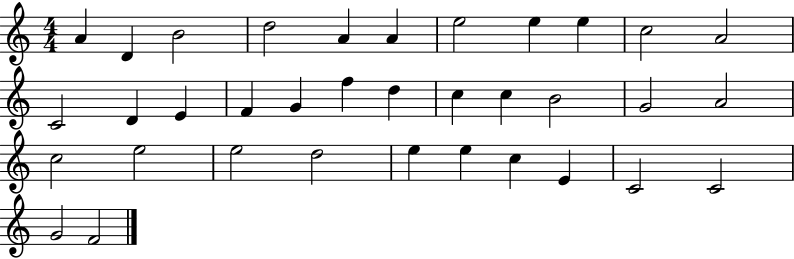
{
  \clef treble
  \numericTimeSignature
  \time 4/4
  \key c \major
  a'4 d'4 b'2 | d''2 a'4 a'4 | e''2 e''4 e''4 | c''2 a'2 | \break c'2 d'4 e'4 | f'4 g'4 f''4 d''4 | c''4 c''4 b'2 | g'2 a'2 | \break c''2 e''2 | e''2 d''2 | e''4 e''4 c''4 e'4 | c'2 c'2 | \break g'2 f'2 | \bar "|."
}